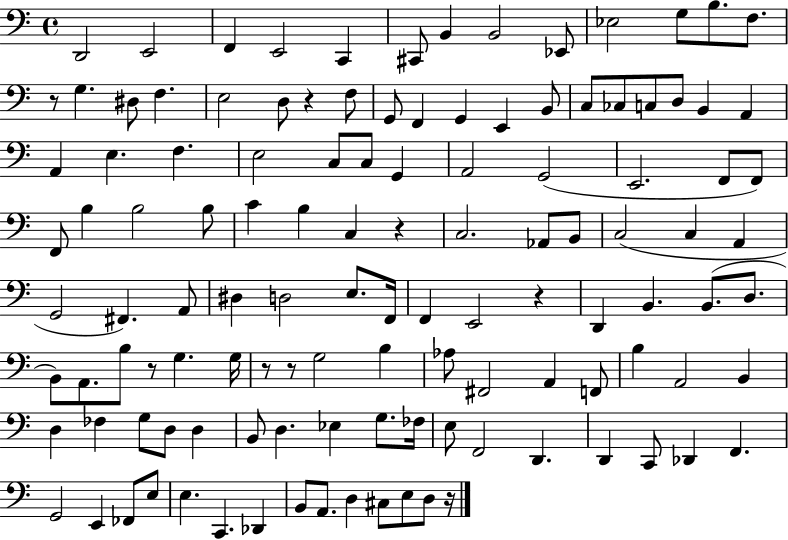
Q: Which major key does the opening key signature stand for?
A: C major